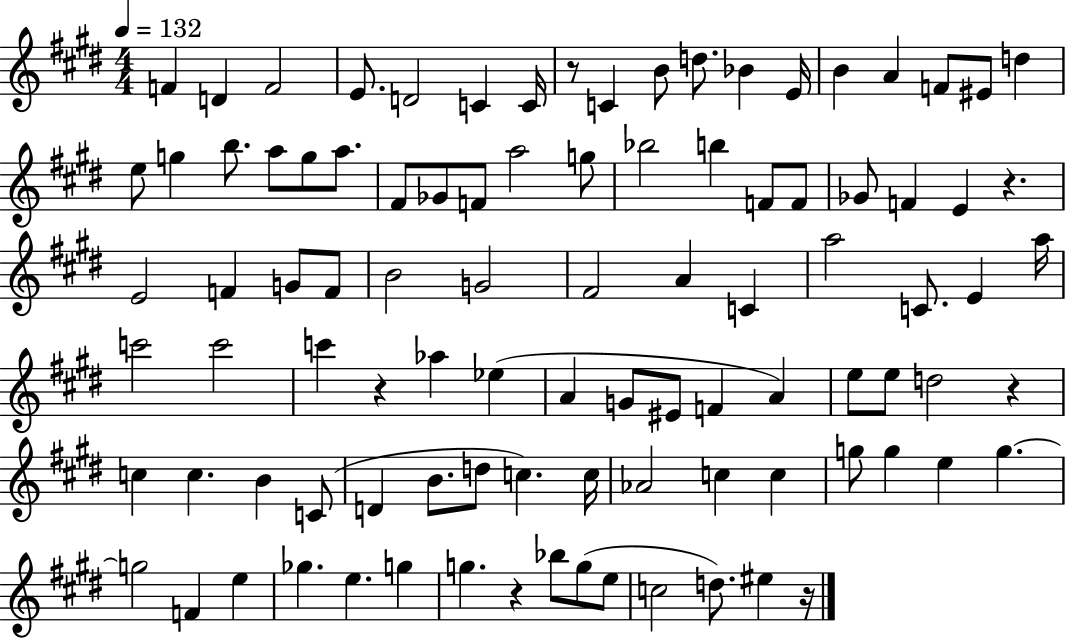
{
  \clef treble
  \numericTimeSignature
  \time 4/4
  \key e \major
  \tempo 4 = 132
  f'4 d'4 f'2 | e'8. d'2 c'4 c'16 | r8 c'4 b'8 d''8. bes'4 e'16 | b'4 a'4 f'8 eis'8 d''4 | \break e''8 g''4 b''8. a''8 g''8 a''8. | fis'8 ges'8 f'8 a''2 g''8 | bes''2 b''4 f'8 f'8 | ges'8 f'4 e'4 r4. | \break e'2 f'4 g'8 f'8 | b'2 g'2 | fis'2 a'4 c'4 | a''2 c'8. e'4 a''16 | \break c'''2 c'''2 | c'''4 r4 aes''4 ees''4( | a'4 g'8 eis'8 f'4 a'4) | e''8 e''8 d''2 r4 | \break c''4 c''4. b'4 c'8( | d'4 b'8. d''8 c''4.) c''16 | aes'2 c''4 c''4 | g''8 g''4 e''4 g''4.~ | \break g''2 f'4 e''4 | ges''4. e''4. g''4 | g''4. r4 bes''8 g''8( e''8 | c''2 d''8.) eis''4 r16 | \break \bar "|."
}